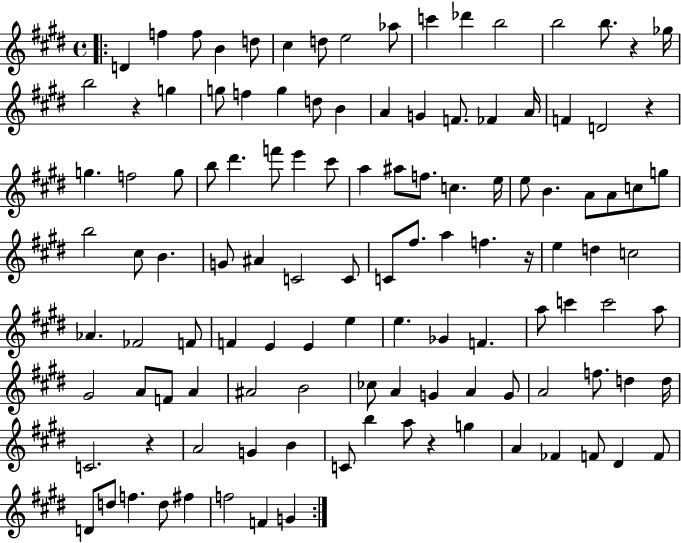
{
  \clef treble
  \time 4/4
  \defaultTimeSignature
  \key e \major
  \repeat volta 2 { \bar ".|:" d'4 f''4 f''8 b'4 d''8 | cis''4 d''8 e''2 aes''8 | c'''4 des'''4 b''2 | b''2 b''8. r4 ges''16 | \break b''2 r4 g''4 | g''8 f''4 g''4 d''8 b'4 | a'4 g'4 f'8. fes'4 a'16 | f'4 d'2 r4 | \break g''4. f''2 g''8 | b''8 dis'''4. f'''8 e'''4 cis'''8 | a''4 ais''8 f''8. c''4. e''16 | e''8 b'4. a'8 a'8 c''8 g''8 | \break b''2 cis''8 b'4. | g'8 ais'4 c'2 c'8 | c'8 fis''8. a''4 f''4. r16 | e''4 d''4 c''2 | \break aes'4. fes'2 f'8 | f'4 e'4 e'4 e''4 | e''4. ges'4 f'4. | a''8 c'''4 c'''2 a''8 | \break gis'2 a'8 f'8 a'4 | ais'2 b'2 | ces''8 a'4 g'4 a'4 g'8 | a'2 f''8. d''4 d''16 | \break c'2. r4 | a'2 g'4 b'4 | c'8 b''4 a''8 r4 g''4 | a'4 fes'4 f'8 dis'4 f'8 | \break d'8 d''8 f''4. d''8 fis''4 | f''2 f'4 g'4 | }
}